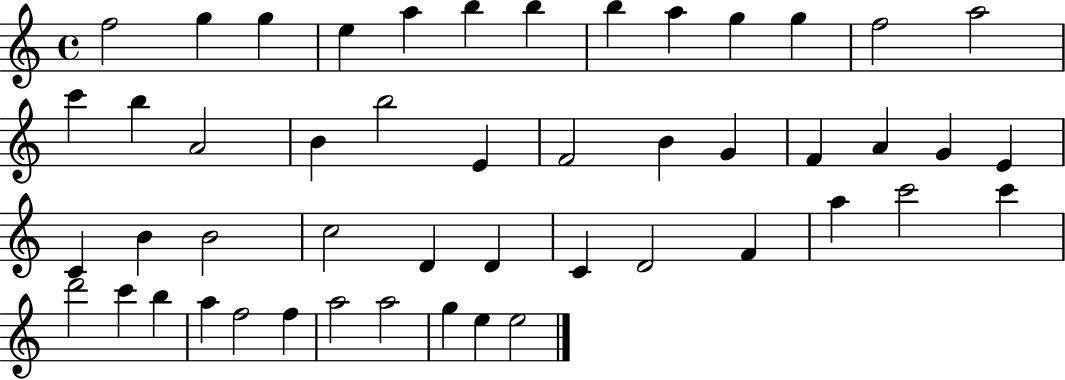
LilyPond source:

{
  \clef treble
  \time 4/4
  \defaultTimeSignature
  \key c \major
  f''2 g''4 g''4 | e''4 a''4 b''4 b''4 | b''4 a''4 g''4 g''4 | f''2 a''2 | \break c'''4 b''4 a'2 | b'4 b''2 e'4 | f'2 b'4 g'4 | f'4 a'4 g'4 e'4 | \break c'4 b'4 b'2 | c''2 d'4 d'4 | c'4 d'2 f'4 | a''4 c'''2 c'''4 | \break d'''2 c'''4 b''4 | a''4 f''2 f''4 | a''2 a''2 | g''4 e''4 e''2 | \break \bar "|."
}